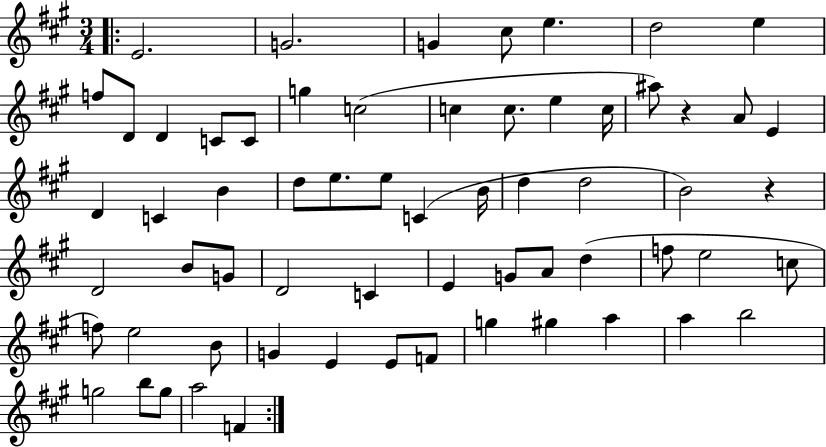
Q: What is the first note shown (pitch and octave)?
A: E4